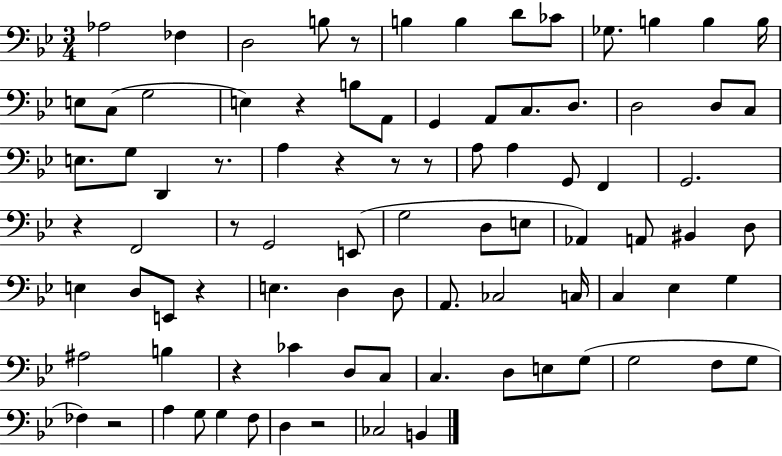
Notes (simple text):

Ab3/h Fb3/q D3/h B3/e R/e B3/q B3/q D4/e Cb4/e Gb3/e. B3/q B3/q B3/s E3/e C3/e G3/h E3/q R/q B3/e A2/e G2/q A2/e C3/e. D3/e. D3/h D3/e C3/e E3/e. G3/e D2/q R/e. A3/q R/q R/e R/e A3/e A3/q G2/e F2/q G2/h. R/q F2/h R/e G2/h E2/e G3/h D3/e E3/e Ab2/q A2/e B#2/q D3/e E3/q D3/e E2/e R/q E3/q. D3/q D3/e A2/e. Cb3/h C3/s C3/q Eb3/q G3/q A#3/h B3/q R/q Cb4/q D3/e C3/e C3/q. D3/e E3/e G3/e G3/h F3/e G3/e Fb3/q R/h A3/q G3/e G3/q F3/e D3/q R/h Cb3/h B2/q